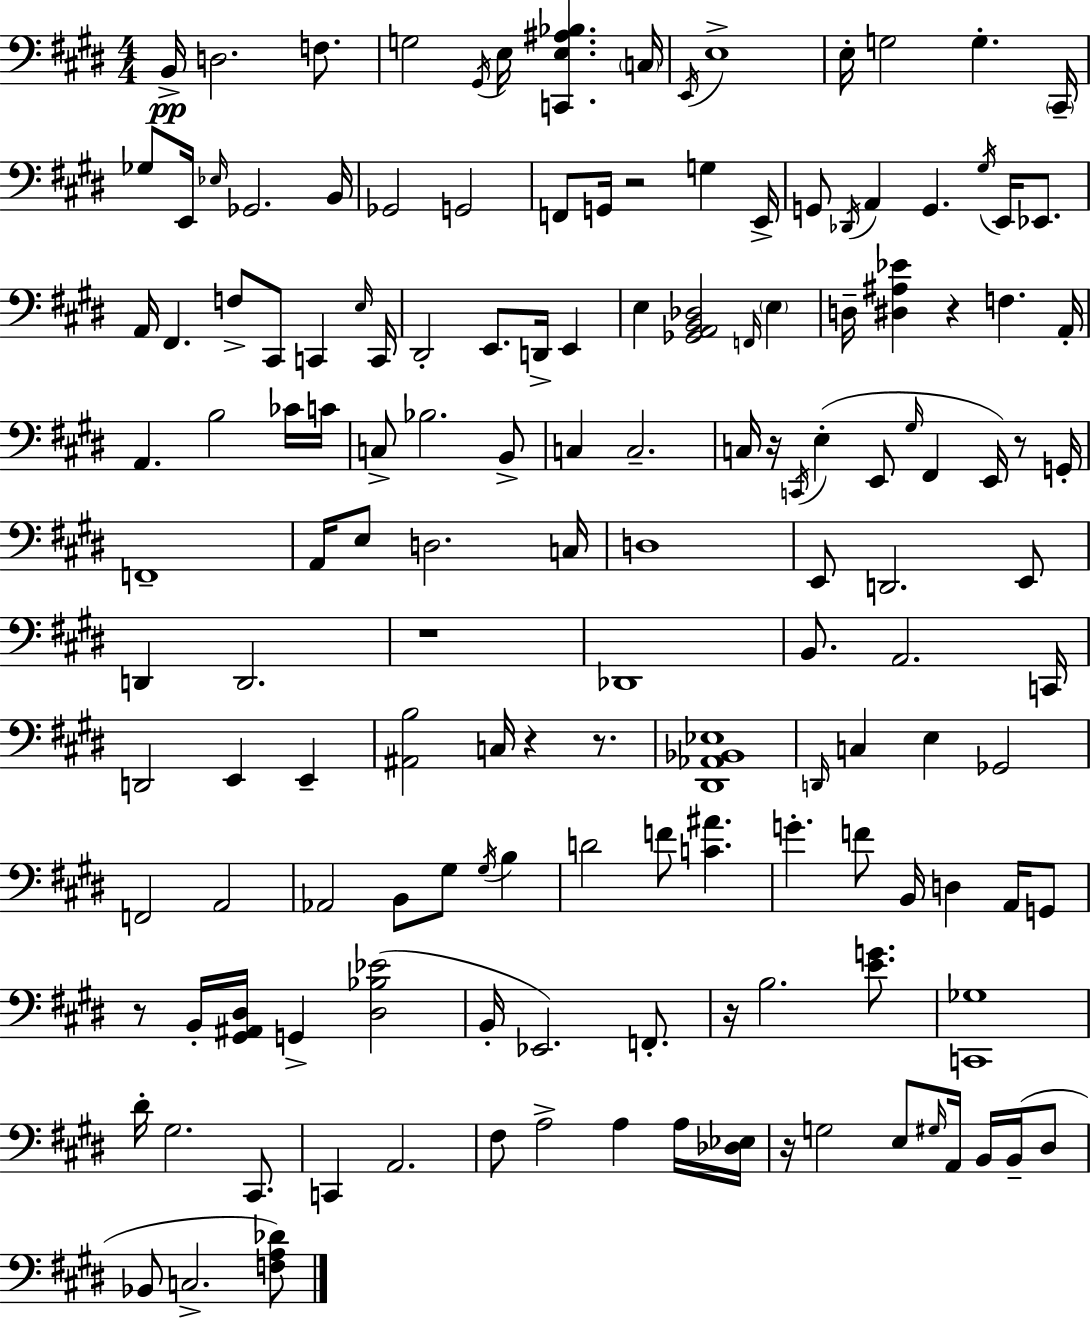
X:1
T:
M:4/4
L:1/8
K:E clef=bass
!pp!!accent!B,,/2 =D,6 =F,3/2 | =G,4 {/^G,,/2} E,/2 [=C,,E,^A,_B,]3 =C,/2 | {/E,,/2} !accent!E,8 | .E,/2 =G,4 .=G,3 !tenuto!C,,/2 |
_G, E,,/2 {_E,/2} _G,,6 B,,/2 | _G,,4 =G,,4 | =F,, =G,,/2 z4 =G,2 !accent!E,,/2 | =G,, {/_D,,/2} A,,2 =G,,3 {/^G,/2} E,,/2 _E,,3/2 |
A,,/2 F,,3 !accent!=F, C,, =C,,2 {E,/2} =C,,/2 | .D,,4 E,,3/2 !accent!=D,,/2 E,,2 | E,2 [_G,,A,,B,,_D,]4 {=F,,/2} E,2 | !tenuto!=D,/2 [^D,^A,_E]2 z2 =F,3 .=A,,/2 |
A,,3 B,4 _C/2 =C/2 | !accent!=C, _B,6 !accent!=B,, | =C,2 !tenuto!=C,6 | =C,/2 z/2 {/=C,,/2} (.E,2 E,, {G,/2} F,,2 E,,/2) z .=G,,/2 |
!tenuto!=F,,8 | A,,/2 E, =D,6 =C,/2 | =D,8 | E,, =D,,6 E,, |
=D,,2 =D,,6 | z8 | _D,,8 | B,,3/2 A,,6 =C,,/2 |
=D,,4 E,,2 !tenuto!E,,2 | [^A,,B,]4 =C,/2 z2 z3/2 | [D,,_A,,_B,,_E,]8 | {=D,,/2} =C,2 E,2 _G,,4 |
=F,,4 A,,4 | _A,,4 B,, G, {/G,/2} B,2 | =D4 =F [=C^A]3 | .=G3 =F B,,/2 =D,2 A,,/2 =G,, |
z .B,,/2 [G,,^A,,D,]/2 !accent!=G,,2 ([D,_B,_E]4 | .B,,/2 _E,,6) .=F,,3/2 | z/2 B,6 [E=G]3/2 | [=C,,_G,]8 |
.D/2 G,6 C,,3/2 | =C,,2 A,,6 | F, !accent!A,4 A,2 A,/2 [_D,_E,]/2 | z/2 =G,4 E, {^G,/2} A,,/2 B,,/2 (!tenuto!B,,/2 D, |
_B,, !accent!=C,6 [=F,A,_D]) |]